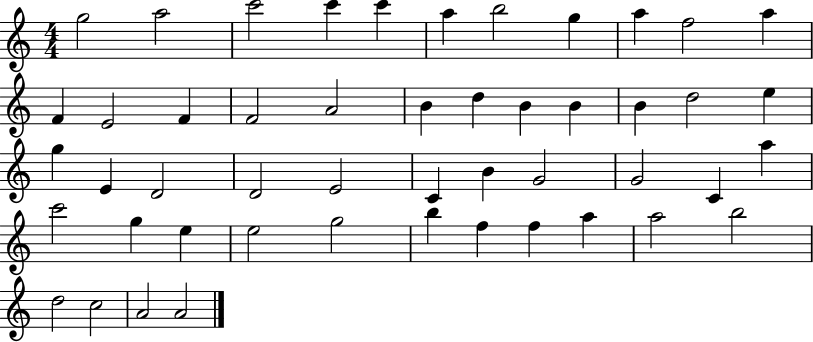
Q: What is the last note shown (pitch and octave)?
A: A4